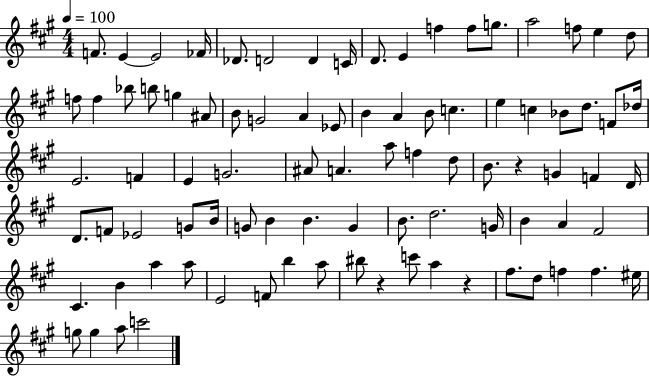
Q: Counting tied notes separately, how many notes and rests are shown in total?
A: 88